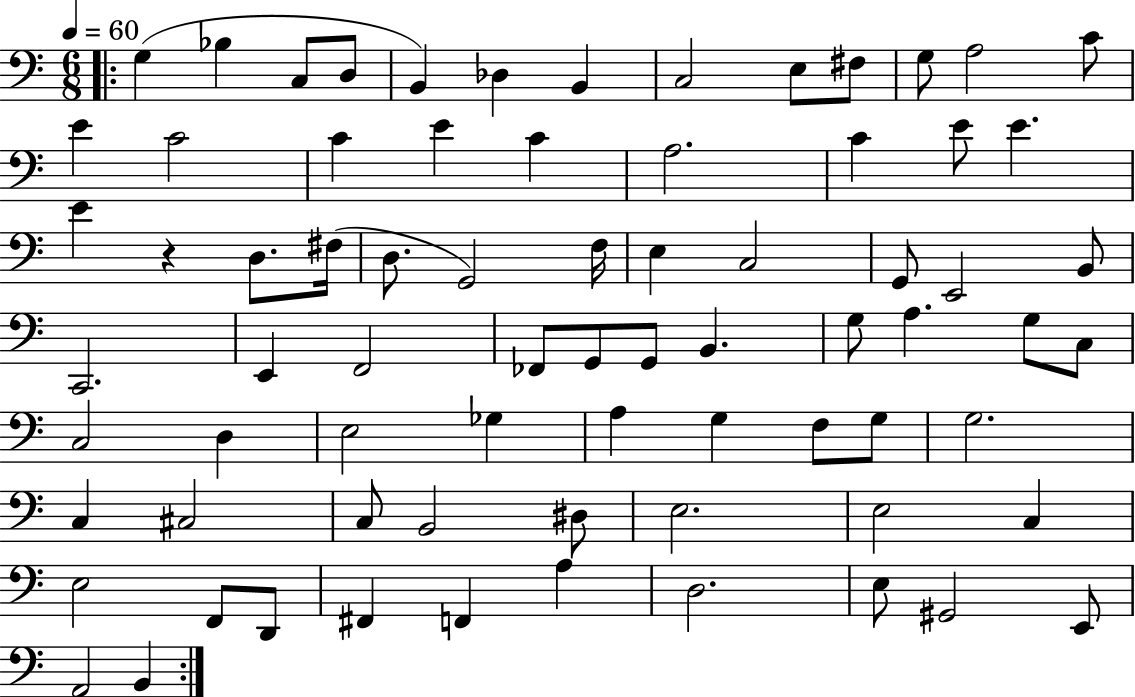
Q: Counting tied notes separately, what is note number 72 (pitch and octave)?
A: A2